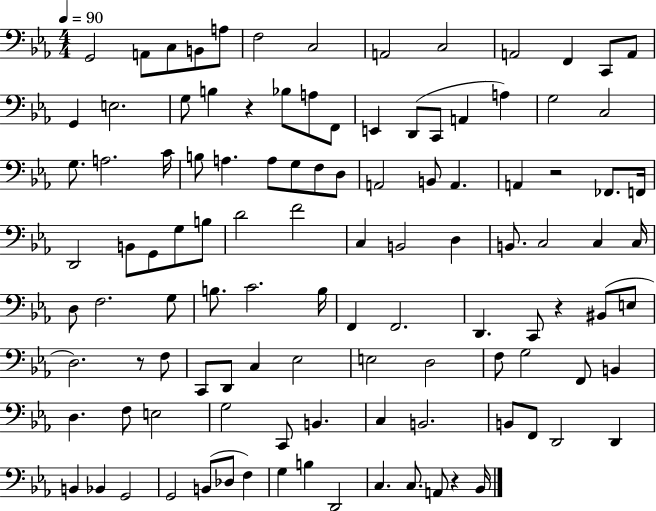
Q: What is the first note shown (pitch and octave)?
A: G2